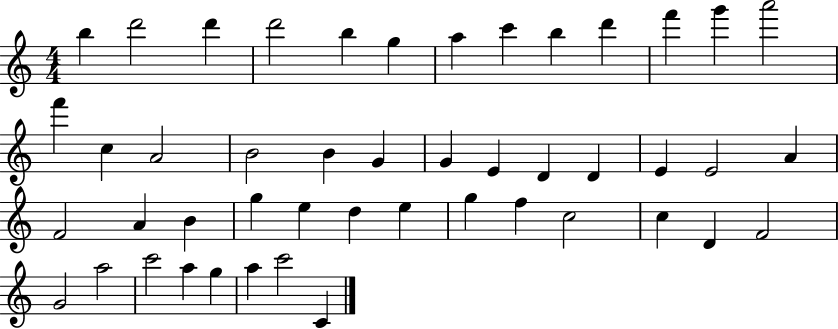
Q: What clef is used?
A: treble